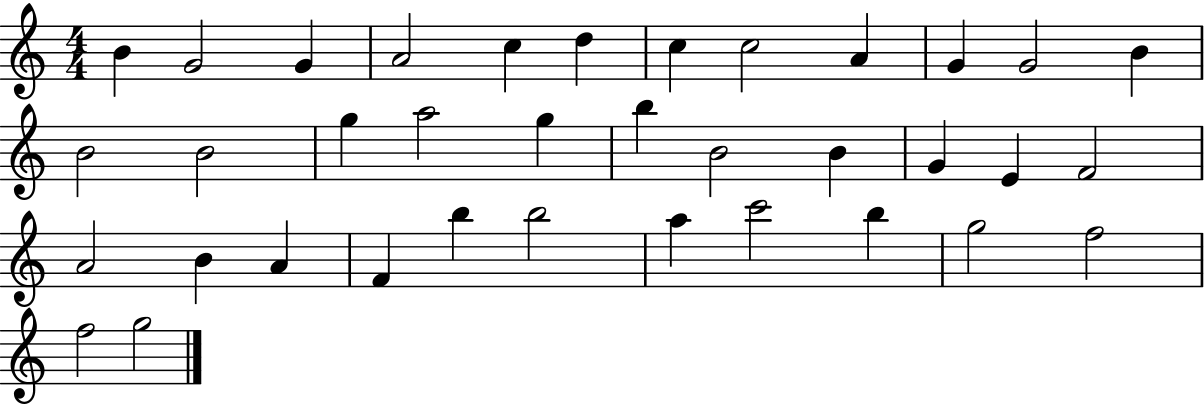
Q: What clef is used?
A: treble